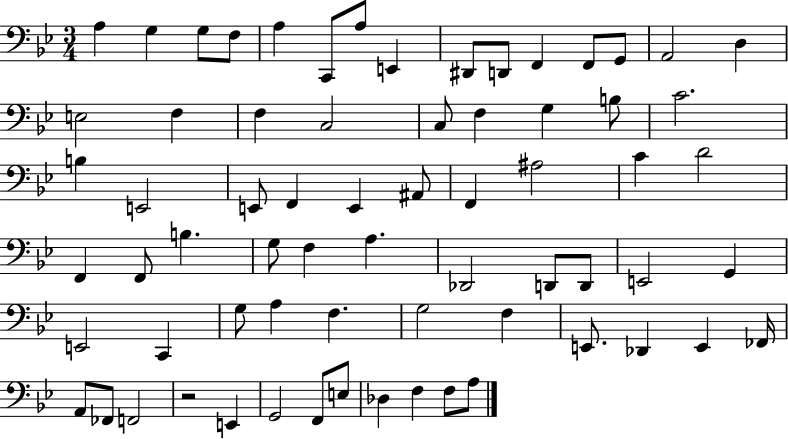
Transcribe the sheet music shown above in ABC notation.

X:1
T:
M:3/4
L:1/8
K:Bb clef=bass
A,2 G,2 G, F, | A,2 C,, A, =E,,2 | ^D,, =D,, F,,2 F,, G,, | A,,4 D,2 |
=E,4 F,2 | F,2 C,4 | C, F,2 G,2 =B, | C6 |
=B,2 =E,,4 | =E,, F,,2 =E,,2 ^A,, | F,,2 ^A,4 | C2 D4 |
F,,2 F,, =B,3 | G, F,2 A,3 | _D,,4 =D,, =D,, | =E,,4 G,,2 |
=E,,4 C,,2 | G, A,2 F,3 | G,4 F,2 | =E,,3/2 _D,,2 =E,,2 _F,,/2 |
A,, _F,, =F,,4 | z4 =E,,2 | G,,4 F,, =E, | _D,2 F,2 F, A, |]